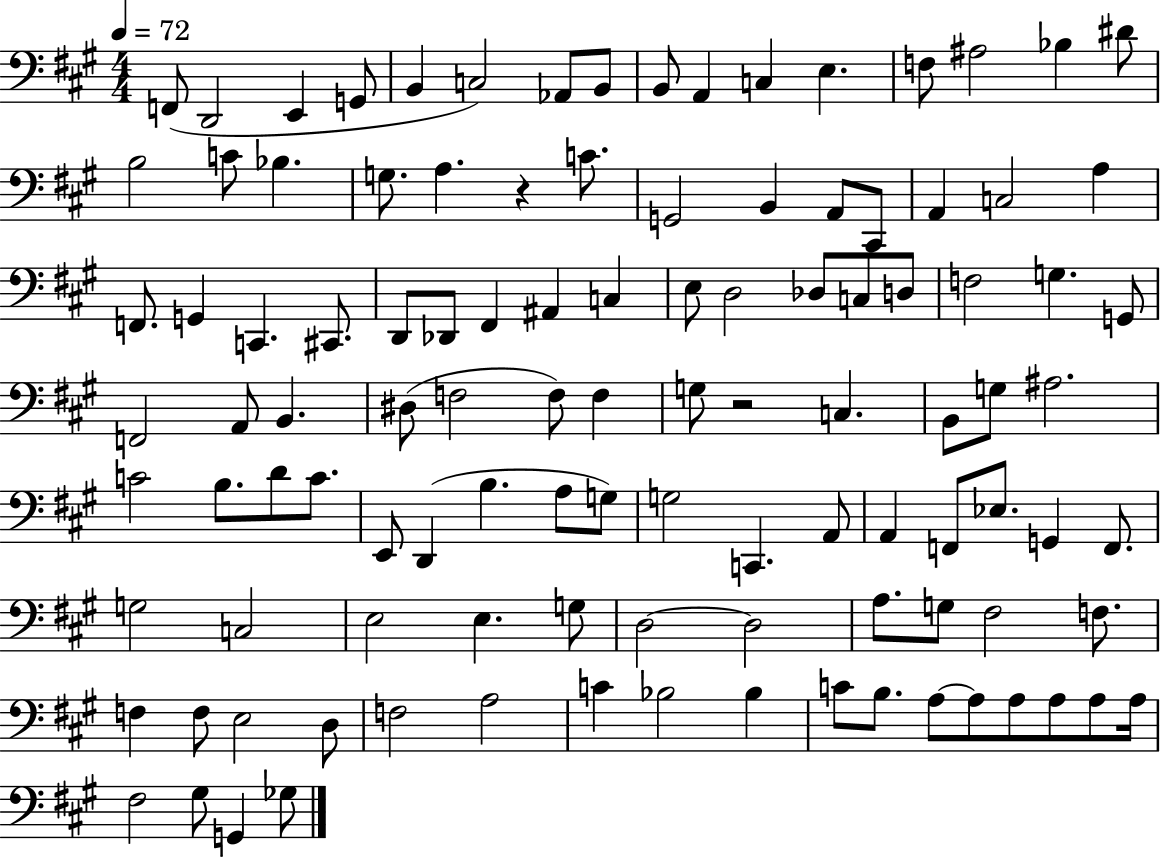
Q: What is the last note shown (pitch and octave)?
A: Gb3